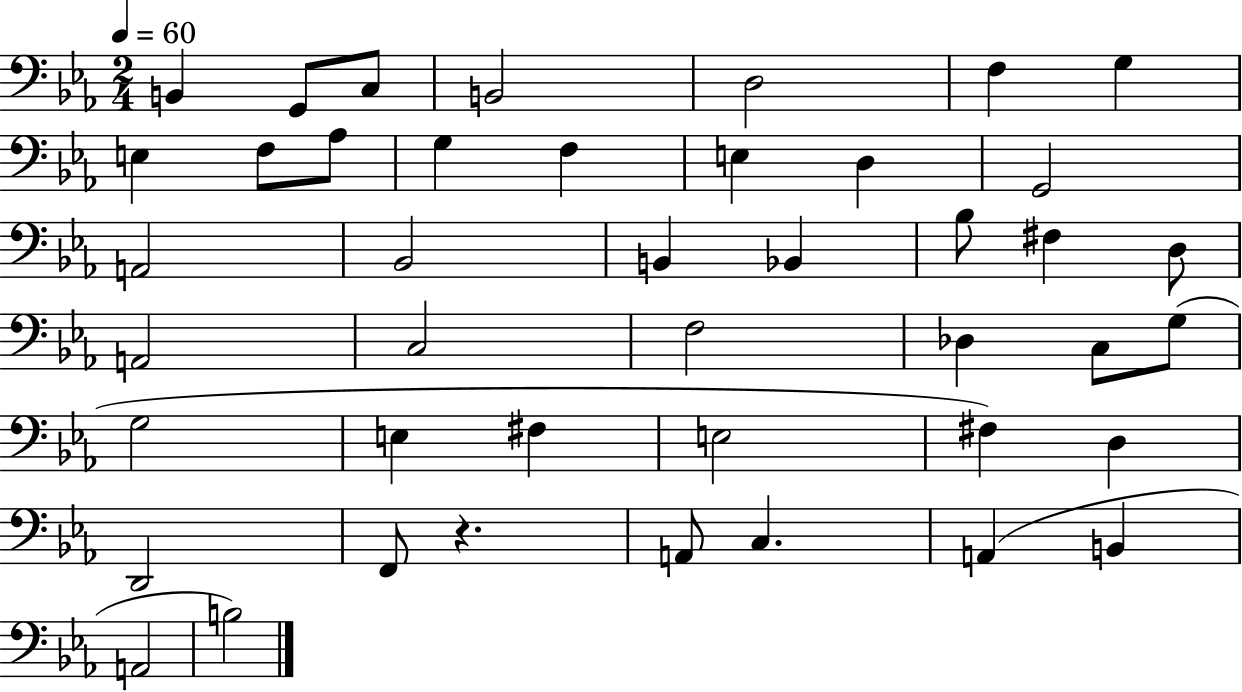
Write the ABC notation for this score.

X:1
T:
M:2/4
L:1/8
Q:1/4=60
K:Eb clef=bass
=B,,2 G,, C, | =B,,4 | D,4 | F,2 G,2 |
=E,2 F, A, | G,2 F,2 | =E,2 D,2 | G,,4 |
=A,,4 | B,,4 | =B,,2 _B,,2 | B, ^F,2 D, |
=A,,4 | C,4 | F,4 | _D,2 C, (G, |
G,4 | =E,2 ^F,2 | =E,4 | ^F,2) D,2 |
D,,4 | F,, z3 | =A,, C,3 | (=A,,2 =B,,2 |
=A,,4 | =B,4) |]